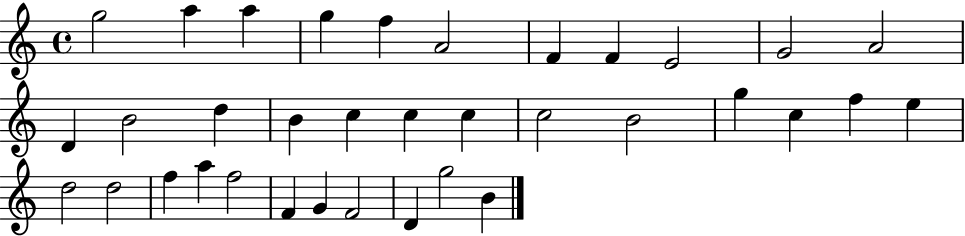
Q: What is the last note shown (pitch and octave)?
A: B4